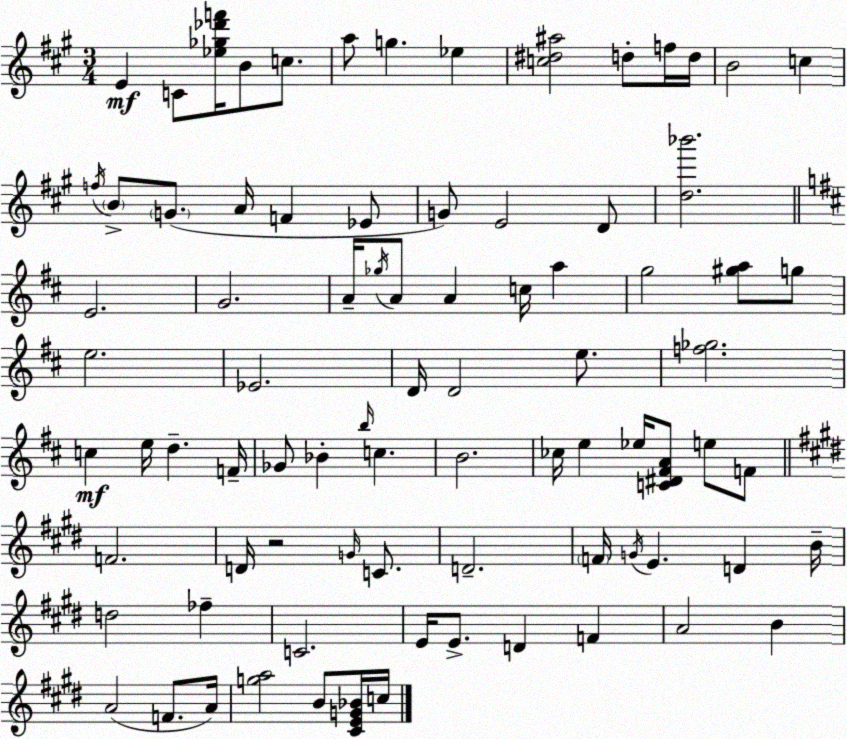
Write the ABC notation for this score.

X:1
T:
M:3/4
L:1/8
K:A
!mf!E2 =C [_e_g_d'=f']/2 B =c3/2 | a =g3 _e2 | [=c^d^a]4 .=d =f/2 =d/2 | B4 =c2 |
{/=f/2} !accent!B (=G3/2 A/2 =F2 _E | =G) E4 D | [d_b']6 ||
K:D
E6 | G6 | !tenuto!A/2 {/_g/2} A A2 =c/2 a2 | g4 [^ga] =g |
e6 | _E6 | D/2 D4 e3/2 | [=f_g]6 |
!mf!=c2 e/2 !tenuto!d3 !tenuto!=F/2 | _G ._B2 {=b/2} =c3 | B6 | _c/2 e2 _e/2 [=C^DFA] =e =F ||
K:E
=F6 | =D/2 z4 {=G/2} =C3/2 | !tenuto!=D6 | =F/2 {/=G/2} E3 =D2 !tenuto!B/2 |
=d4 !tenuto!_f2 | =C6 | E/2 !accent!E3/2 =D2 =F2 | A4 B2 |
(A4 =F3/2 A/2) | [=ga]4 B [CE=G_B]/2 =c/2 |]